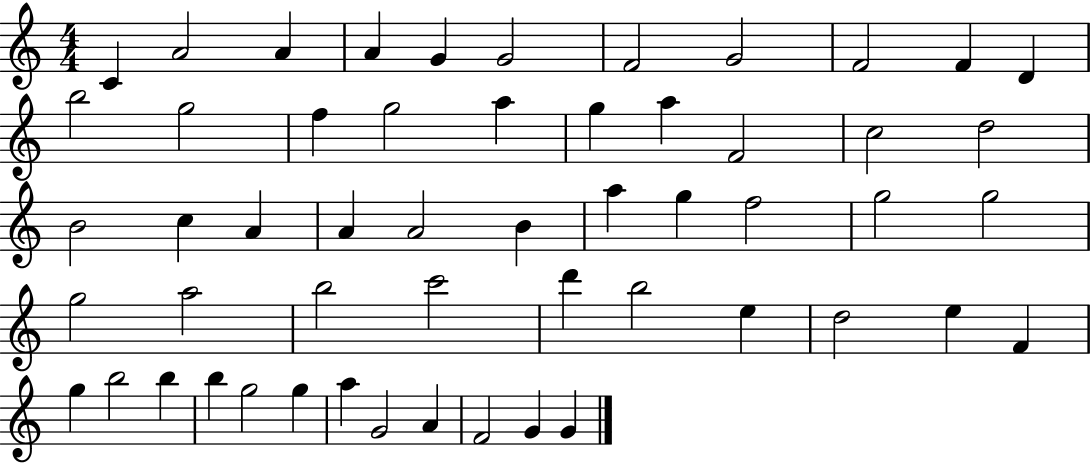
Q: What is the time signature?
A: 4/4